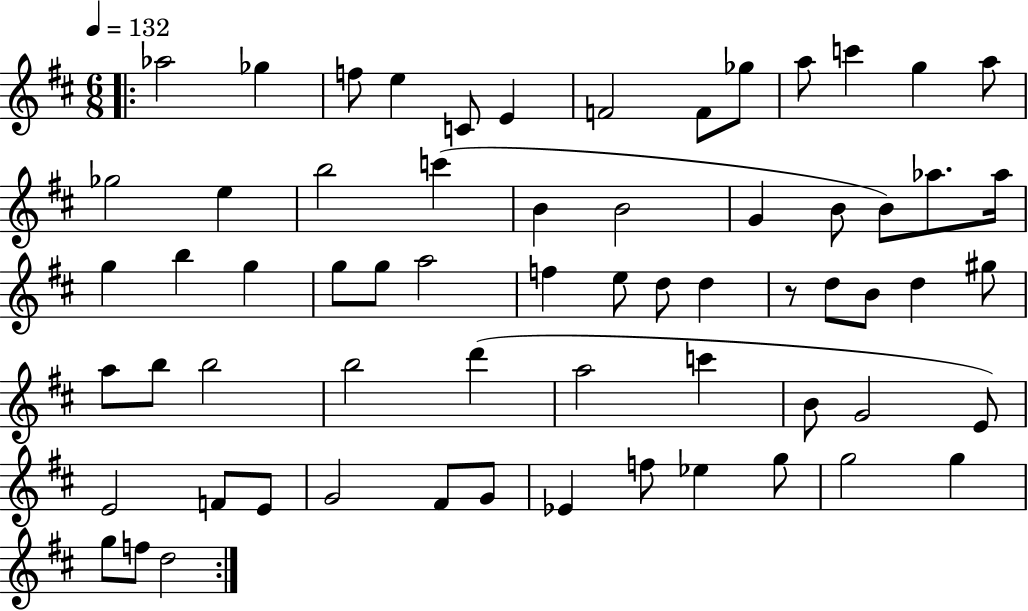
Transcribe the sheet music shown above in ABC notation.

X:1
T:
M:6/8
L:1/8
Q:1/4=132
K:D
|: _a4 _g2 | =f e2 =C E2 | =F4 =F _g | a =c'2 g2 a |
_g4 e2 | b4 (=c'2 | B2 B4 | G2 B B) _a3/2 _a/2 |
g2 b2 g2 | g g a4 | =f2 e d d2 | z d B d2 ^g |
a b b4 | b4 (d'2 | a4 =c'2 | B G4 E) |
E4 =F E | G4 F G | _E2 =f _e2 g | g4 g2 |
g =f d4 :|